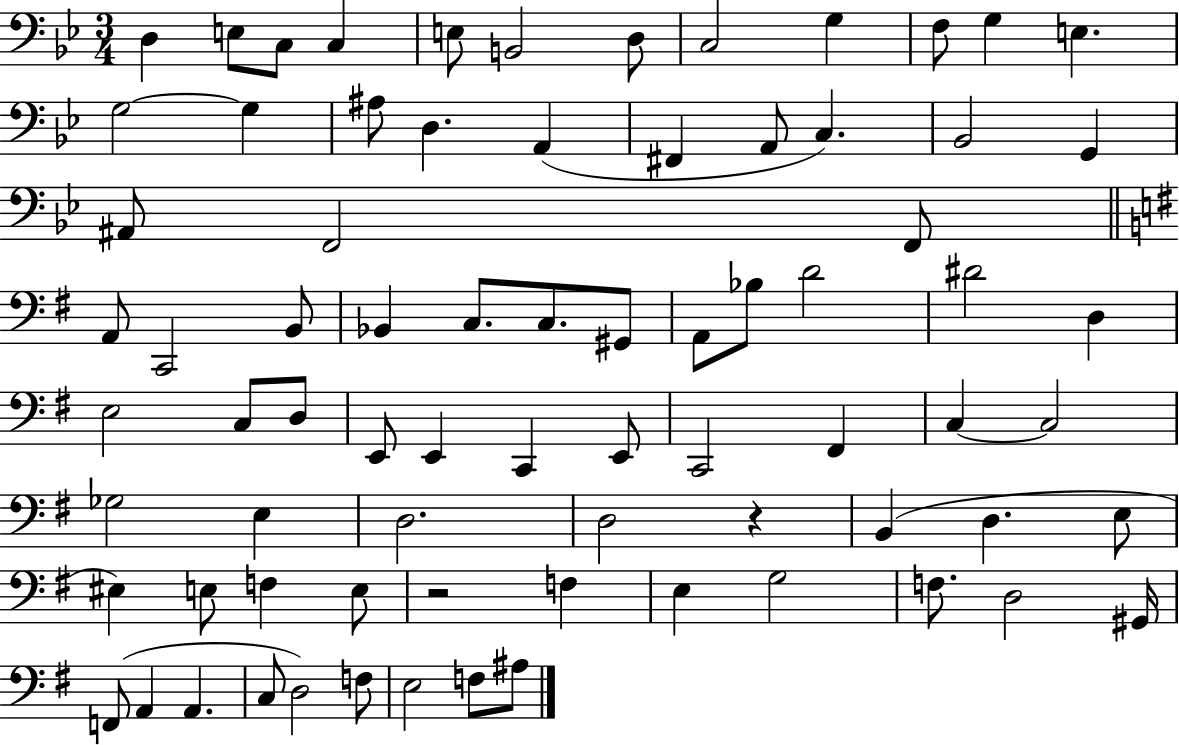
X:1
T:
M:3/4
L:1/8
K:Bb clef=bass
D,2 =E, C, C,2 | =E, =B,,4 D, | C,4 G,2 | F, G,2 =E,3 |
G,4- G,2 | ^A, D,3 (=A,,2 | ^F,,2 A,, C,3) | B,,4 G,,2 |
^A,, F,,4 F,, ||
K:G clef=bass
A,, C,,4 B,, | _B,,2 C,3/2 C,3/2 ^G,, | A,, _B, D4 | ^D4 =D,2 |
E,4 C, D, | E,, E,,2 C,,2 E,, | C,,4 F,,2 | C,2- C,4 |
_G,4 E,2 | D,6 | D,4 z2 | (B,,2 D,3 E, |
^E,2) =E, =F,2 =E, | z4 =F,2 | E,2 G,4 | =F,3/2 D,4 ^G,,/2 |
(=F,, A,,2 A,,3 | C, D,4) =F, | E,4 =F, ^A, |]